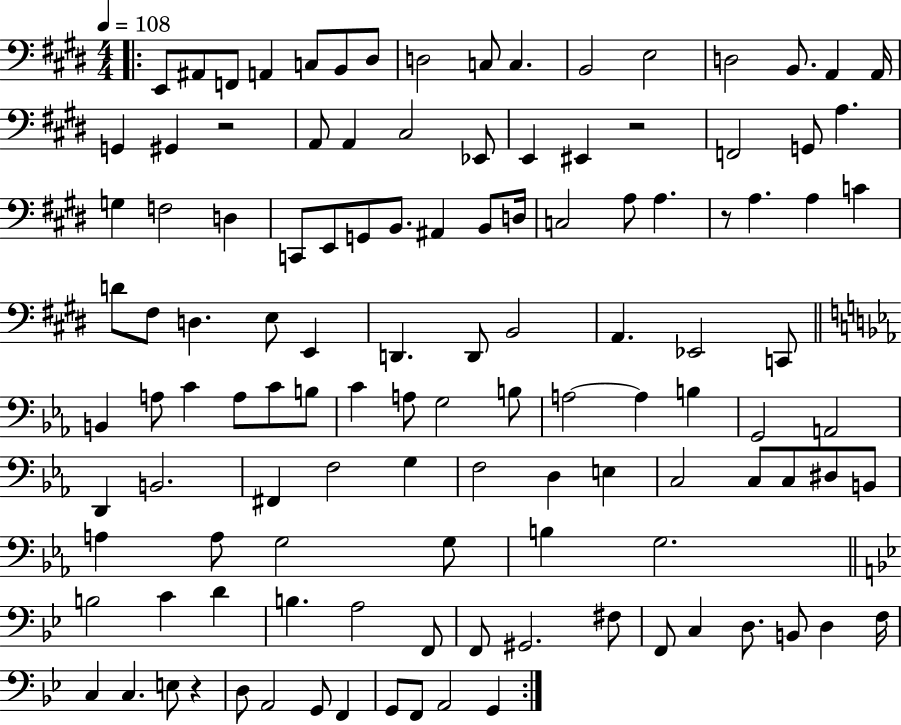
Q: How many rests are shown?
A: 4